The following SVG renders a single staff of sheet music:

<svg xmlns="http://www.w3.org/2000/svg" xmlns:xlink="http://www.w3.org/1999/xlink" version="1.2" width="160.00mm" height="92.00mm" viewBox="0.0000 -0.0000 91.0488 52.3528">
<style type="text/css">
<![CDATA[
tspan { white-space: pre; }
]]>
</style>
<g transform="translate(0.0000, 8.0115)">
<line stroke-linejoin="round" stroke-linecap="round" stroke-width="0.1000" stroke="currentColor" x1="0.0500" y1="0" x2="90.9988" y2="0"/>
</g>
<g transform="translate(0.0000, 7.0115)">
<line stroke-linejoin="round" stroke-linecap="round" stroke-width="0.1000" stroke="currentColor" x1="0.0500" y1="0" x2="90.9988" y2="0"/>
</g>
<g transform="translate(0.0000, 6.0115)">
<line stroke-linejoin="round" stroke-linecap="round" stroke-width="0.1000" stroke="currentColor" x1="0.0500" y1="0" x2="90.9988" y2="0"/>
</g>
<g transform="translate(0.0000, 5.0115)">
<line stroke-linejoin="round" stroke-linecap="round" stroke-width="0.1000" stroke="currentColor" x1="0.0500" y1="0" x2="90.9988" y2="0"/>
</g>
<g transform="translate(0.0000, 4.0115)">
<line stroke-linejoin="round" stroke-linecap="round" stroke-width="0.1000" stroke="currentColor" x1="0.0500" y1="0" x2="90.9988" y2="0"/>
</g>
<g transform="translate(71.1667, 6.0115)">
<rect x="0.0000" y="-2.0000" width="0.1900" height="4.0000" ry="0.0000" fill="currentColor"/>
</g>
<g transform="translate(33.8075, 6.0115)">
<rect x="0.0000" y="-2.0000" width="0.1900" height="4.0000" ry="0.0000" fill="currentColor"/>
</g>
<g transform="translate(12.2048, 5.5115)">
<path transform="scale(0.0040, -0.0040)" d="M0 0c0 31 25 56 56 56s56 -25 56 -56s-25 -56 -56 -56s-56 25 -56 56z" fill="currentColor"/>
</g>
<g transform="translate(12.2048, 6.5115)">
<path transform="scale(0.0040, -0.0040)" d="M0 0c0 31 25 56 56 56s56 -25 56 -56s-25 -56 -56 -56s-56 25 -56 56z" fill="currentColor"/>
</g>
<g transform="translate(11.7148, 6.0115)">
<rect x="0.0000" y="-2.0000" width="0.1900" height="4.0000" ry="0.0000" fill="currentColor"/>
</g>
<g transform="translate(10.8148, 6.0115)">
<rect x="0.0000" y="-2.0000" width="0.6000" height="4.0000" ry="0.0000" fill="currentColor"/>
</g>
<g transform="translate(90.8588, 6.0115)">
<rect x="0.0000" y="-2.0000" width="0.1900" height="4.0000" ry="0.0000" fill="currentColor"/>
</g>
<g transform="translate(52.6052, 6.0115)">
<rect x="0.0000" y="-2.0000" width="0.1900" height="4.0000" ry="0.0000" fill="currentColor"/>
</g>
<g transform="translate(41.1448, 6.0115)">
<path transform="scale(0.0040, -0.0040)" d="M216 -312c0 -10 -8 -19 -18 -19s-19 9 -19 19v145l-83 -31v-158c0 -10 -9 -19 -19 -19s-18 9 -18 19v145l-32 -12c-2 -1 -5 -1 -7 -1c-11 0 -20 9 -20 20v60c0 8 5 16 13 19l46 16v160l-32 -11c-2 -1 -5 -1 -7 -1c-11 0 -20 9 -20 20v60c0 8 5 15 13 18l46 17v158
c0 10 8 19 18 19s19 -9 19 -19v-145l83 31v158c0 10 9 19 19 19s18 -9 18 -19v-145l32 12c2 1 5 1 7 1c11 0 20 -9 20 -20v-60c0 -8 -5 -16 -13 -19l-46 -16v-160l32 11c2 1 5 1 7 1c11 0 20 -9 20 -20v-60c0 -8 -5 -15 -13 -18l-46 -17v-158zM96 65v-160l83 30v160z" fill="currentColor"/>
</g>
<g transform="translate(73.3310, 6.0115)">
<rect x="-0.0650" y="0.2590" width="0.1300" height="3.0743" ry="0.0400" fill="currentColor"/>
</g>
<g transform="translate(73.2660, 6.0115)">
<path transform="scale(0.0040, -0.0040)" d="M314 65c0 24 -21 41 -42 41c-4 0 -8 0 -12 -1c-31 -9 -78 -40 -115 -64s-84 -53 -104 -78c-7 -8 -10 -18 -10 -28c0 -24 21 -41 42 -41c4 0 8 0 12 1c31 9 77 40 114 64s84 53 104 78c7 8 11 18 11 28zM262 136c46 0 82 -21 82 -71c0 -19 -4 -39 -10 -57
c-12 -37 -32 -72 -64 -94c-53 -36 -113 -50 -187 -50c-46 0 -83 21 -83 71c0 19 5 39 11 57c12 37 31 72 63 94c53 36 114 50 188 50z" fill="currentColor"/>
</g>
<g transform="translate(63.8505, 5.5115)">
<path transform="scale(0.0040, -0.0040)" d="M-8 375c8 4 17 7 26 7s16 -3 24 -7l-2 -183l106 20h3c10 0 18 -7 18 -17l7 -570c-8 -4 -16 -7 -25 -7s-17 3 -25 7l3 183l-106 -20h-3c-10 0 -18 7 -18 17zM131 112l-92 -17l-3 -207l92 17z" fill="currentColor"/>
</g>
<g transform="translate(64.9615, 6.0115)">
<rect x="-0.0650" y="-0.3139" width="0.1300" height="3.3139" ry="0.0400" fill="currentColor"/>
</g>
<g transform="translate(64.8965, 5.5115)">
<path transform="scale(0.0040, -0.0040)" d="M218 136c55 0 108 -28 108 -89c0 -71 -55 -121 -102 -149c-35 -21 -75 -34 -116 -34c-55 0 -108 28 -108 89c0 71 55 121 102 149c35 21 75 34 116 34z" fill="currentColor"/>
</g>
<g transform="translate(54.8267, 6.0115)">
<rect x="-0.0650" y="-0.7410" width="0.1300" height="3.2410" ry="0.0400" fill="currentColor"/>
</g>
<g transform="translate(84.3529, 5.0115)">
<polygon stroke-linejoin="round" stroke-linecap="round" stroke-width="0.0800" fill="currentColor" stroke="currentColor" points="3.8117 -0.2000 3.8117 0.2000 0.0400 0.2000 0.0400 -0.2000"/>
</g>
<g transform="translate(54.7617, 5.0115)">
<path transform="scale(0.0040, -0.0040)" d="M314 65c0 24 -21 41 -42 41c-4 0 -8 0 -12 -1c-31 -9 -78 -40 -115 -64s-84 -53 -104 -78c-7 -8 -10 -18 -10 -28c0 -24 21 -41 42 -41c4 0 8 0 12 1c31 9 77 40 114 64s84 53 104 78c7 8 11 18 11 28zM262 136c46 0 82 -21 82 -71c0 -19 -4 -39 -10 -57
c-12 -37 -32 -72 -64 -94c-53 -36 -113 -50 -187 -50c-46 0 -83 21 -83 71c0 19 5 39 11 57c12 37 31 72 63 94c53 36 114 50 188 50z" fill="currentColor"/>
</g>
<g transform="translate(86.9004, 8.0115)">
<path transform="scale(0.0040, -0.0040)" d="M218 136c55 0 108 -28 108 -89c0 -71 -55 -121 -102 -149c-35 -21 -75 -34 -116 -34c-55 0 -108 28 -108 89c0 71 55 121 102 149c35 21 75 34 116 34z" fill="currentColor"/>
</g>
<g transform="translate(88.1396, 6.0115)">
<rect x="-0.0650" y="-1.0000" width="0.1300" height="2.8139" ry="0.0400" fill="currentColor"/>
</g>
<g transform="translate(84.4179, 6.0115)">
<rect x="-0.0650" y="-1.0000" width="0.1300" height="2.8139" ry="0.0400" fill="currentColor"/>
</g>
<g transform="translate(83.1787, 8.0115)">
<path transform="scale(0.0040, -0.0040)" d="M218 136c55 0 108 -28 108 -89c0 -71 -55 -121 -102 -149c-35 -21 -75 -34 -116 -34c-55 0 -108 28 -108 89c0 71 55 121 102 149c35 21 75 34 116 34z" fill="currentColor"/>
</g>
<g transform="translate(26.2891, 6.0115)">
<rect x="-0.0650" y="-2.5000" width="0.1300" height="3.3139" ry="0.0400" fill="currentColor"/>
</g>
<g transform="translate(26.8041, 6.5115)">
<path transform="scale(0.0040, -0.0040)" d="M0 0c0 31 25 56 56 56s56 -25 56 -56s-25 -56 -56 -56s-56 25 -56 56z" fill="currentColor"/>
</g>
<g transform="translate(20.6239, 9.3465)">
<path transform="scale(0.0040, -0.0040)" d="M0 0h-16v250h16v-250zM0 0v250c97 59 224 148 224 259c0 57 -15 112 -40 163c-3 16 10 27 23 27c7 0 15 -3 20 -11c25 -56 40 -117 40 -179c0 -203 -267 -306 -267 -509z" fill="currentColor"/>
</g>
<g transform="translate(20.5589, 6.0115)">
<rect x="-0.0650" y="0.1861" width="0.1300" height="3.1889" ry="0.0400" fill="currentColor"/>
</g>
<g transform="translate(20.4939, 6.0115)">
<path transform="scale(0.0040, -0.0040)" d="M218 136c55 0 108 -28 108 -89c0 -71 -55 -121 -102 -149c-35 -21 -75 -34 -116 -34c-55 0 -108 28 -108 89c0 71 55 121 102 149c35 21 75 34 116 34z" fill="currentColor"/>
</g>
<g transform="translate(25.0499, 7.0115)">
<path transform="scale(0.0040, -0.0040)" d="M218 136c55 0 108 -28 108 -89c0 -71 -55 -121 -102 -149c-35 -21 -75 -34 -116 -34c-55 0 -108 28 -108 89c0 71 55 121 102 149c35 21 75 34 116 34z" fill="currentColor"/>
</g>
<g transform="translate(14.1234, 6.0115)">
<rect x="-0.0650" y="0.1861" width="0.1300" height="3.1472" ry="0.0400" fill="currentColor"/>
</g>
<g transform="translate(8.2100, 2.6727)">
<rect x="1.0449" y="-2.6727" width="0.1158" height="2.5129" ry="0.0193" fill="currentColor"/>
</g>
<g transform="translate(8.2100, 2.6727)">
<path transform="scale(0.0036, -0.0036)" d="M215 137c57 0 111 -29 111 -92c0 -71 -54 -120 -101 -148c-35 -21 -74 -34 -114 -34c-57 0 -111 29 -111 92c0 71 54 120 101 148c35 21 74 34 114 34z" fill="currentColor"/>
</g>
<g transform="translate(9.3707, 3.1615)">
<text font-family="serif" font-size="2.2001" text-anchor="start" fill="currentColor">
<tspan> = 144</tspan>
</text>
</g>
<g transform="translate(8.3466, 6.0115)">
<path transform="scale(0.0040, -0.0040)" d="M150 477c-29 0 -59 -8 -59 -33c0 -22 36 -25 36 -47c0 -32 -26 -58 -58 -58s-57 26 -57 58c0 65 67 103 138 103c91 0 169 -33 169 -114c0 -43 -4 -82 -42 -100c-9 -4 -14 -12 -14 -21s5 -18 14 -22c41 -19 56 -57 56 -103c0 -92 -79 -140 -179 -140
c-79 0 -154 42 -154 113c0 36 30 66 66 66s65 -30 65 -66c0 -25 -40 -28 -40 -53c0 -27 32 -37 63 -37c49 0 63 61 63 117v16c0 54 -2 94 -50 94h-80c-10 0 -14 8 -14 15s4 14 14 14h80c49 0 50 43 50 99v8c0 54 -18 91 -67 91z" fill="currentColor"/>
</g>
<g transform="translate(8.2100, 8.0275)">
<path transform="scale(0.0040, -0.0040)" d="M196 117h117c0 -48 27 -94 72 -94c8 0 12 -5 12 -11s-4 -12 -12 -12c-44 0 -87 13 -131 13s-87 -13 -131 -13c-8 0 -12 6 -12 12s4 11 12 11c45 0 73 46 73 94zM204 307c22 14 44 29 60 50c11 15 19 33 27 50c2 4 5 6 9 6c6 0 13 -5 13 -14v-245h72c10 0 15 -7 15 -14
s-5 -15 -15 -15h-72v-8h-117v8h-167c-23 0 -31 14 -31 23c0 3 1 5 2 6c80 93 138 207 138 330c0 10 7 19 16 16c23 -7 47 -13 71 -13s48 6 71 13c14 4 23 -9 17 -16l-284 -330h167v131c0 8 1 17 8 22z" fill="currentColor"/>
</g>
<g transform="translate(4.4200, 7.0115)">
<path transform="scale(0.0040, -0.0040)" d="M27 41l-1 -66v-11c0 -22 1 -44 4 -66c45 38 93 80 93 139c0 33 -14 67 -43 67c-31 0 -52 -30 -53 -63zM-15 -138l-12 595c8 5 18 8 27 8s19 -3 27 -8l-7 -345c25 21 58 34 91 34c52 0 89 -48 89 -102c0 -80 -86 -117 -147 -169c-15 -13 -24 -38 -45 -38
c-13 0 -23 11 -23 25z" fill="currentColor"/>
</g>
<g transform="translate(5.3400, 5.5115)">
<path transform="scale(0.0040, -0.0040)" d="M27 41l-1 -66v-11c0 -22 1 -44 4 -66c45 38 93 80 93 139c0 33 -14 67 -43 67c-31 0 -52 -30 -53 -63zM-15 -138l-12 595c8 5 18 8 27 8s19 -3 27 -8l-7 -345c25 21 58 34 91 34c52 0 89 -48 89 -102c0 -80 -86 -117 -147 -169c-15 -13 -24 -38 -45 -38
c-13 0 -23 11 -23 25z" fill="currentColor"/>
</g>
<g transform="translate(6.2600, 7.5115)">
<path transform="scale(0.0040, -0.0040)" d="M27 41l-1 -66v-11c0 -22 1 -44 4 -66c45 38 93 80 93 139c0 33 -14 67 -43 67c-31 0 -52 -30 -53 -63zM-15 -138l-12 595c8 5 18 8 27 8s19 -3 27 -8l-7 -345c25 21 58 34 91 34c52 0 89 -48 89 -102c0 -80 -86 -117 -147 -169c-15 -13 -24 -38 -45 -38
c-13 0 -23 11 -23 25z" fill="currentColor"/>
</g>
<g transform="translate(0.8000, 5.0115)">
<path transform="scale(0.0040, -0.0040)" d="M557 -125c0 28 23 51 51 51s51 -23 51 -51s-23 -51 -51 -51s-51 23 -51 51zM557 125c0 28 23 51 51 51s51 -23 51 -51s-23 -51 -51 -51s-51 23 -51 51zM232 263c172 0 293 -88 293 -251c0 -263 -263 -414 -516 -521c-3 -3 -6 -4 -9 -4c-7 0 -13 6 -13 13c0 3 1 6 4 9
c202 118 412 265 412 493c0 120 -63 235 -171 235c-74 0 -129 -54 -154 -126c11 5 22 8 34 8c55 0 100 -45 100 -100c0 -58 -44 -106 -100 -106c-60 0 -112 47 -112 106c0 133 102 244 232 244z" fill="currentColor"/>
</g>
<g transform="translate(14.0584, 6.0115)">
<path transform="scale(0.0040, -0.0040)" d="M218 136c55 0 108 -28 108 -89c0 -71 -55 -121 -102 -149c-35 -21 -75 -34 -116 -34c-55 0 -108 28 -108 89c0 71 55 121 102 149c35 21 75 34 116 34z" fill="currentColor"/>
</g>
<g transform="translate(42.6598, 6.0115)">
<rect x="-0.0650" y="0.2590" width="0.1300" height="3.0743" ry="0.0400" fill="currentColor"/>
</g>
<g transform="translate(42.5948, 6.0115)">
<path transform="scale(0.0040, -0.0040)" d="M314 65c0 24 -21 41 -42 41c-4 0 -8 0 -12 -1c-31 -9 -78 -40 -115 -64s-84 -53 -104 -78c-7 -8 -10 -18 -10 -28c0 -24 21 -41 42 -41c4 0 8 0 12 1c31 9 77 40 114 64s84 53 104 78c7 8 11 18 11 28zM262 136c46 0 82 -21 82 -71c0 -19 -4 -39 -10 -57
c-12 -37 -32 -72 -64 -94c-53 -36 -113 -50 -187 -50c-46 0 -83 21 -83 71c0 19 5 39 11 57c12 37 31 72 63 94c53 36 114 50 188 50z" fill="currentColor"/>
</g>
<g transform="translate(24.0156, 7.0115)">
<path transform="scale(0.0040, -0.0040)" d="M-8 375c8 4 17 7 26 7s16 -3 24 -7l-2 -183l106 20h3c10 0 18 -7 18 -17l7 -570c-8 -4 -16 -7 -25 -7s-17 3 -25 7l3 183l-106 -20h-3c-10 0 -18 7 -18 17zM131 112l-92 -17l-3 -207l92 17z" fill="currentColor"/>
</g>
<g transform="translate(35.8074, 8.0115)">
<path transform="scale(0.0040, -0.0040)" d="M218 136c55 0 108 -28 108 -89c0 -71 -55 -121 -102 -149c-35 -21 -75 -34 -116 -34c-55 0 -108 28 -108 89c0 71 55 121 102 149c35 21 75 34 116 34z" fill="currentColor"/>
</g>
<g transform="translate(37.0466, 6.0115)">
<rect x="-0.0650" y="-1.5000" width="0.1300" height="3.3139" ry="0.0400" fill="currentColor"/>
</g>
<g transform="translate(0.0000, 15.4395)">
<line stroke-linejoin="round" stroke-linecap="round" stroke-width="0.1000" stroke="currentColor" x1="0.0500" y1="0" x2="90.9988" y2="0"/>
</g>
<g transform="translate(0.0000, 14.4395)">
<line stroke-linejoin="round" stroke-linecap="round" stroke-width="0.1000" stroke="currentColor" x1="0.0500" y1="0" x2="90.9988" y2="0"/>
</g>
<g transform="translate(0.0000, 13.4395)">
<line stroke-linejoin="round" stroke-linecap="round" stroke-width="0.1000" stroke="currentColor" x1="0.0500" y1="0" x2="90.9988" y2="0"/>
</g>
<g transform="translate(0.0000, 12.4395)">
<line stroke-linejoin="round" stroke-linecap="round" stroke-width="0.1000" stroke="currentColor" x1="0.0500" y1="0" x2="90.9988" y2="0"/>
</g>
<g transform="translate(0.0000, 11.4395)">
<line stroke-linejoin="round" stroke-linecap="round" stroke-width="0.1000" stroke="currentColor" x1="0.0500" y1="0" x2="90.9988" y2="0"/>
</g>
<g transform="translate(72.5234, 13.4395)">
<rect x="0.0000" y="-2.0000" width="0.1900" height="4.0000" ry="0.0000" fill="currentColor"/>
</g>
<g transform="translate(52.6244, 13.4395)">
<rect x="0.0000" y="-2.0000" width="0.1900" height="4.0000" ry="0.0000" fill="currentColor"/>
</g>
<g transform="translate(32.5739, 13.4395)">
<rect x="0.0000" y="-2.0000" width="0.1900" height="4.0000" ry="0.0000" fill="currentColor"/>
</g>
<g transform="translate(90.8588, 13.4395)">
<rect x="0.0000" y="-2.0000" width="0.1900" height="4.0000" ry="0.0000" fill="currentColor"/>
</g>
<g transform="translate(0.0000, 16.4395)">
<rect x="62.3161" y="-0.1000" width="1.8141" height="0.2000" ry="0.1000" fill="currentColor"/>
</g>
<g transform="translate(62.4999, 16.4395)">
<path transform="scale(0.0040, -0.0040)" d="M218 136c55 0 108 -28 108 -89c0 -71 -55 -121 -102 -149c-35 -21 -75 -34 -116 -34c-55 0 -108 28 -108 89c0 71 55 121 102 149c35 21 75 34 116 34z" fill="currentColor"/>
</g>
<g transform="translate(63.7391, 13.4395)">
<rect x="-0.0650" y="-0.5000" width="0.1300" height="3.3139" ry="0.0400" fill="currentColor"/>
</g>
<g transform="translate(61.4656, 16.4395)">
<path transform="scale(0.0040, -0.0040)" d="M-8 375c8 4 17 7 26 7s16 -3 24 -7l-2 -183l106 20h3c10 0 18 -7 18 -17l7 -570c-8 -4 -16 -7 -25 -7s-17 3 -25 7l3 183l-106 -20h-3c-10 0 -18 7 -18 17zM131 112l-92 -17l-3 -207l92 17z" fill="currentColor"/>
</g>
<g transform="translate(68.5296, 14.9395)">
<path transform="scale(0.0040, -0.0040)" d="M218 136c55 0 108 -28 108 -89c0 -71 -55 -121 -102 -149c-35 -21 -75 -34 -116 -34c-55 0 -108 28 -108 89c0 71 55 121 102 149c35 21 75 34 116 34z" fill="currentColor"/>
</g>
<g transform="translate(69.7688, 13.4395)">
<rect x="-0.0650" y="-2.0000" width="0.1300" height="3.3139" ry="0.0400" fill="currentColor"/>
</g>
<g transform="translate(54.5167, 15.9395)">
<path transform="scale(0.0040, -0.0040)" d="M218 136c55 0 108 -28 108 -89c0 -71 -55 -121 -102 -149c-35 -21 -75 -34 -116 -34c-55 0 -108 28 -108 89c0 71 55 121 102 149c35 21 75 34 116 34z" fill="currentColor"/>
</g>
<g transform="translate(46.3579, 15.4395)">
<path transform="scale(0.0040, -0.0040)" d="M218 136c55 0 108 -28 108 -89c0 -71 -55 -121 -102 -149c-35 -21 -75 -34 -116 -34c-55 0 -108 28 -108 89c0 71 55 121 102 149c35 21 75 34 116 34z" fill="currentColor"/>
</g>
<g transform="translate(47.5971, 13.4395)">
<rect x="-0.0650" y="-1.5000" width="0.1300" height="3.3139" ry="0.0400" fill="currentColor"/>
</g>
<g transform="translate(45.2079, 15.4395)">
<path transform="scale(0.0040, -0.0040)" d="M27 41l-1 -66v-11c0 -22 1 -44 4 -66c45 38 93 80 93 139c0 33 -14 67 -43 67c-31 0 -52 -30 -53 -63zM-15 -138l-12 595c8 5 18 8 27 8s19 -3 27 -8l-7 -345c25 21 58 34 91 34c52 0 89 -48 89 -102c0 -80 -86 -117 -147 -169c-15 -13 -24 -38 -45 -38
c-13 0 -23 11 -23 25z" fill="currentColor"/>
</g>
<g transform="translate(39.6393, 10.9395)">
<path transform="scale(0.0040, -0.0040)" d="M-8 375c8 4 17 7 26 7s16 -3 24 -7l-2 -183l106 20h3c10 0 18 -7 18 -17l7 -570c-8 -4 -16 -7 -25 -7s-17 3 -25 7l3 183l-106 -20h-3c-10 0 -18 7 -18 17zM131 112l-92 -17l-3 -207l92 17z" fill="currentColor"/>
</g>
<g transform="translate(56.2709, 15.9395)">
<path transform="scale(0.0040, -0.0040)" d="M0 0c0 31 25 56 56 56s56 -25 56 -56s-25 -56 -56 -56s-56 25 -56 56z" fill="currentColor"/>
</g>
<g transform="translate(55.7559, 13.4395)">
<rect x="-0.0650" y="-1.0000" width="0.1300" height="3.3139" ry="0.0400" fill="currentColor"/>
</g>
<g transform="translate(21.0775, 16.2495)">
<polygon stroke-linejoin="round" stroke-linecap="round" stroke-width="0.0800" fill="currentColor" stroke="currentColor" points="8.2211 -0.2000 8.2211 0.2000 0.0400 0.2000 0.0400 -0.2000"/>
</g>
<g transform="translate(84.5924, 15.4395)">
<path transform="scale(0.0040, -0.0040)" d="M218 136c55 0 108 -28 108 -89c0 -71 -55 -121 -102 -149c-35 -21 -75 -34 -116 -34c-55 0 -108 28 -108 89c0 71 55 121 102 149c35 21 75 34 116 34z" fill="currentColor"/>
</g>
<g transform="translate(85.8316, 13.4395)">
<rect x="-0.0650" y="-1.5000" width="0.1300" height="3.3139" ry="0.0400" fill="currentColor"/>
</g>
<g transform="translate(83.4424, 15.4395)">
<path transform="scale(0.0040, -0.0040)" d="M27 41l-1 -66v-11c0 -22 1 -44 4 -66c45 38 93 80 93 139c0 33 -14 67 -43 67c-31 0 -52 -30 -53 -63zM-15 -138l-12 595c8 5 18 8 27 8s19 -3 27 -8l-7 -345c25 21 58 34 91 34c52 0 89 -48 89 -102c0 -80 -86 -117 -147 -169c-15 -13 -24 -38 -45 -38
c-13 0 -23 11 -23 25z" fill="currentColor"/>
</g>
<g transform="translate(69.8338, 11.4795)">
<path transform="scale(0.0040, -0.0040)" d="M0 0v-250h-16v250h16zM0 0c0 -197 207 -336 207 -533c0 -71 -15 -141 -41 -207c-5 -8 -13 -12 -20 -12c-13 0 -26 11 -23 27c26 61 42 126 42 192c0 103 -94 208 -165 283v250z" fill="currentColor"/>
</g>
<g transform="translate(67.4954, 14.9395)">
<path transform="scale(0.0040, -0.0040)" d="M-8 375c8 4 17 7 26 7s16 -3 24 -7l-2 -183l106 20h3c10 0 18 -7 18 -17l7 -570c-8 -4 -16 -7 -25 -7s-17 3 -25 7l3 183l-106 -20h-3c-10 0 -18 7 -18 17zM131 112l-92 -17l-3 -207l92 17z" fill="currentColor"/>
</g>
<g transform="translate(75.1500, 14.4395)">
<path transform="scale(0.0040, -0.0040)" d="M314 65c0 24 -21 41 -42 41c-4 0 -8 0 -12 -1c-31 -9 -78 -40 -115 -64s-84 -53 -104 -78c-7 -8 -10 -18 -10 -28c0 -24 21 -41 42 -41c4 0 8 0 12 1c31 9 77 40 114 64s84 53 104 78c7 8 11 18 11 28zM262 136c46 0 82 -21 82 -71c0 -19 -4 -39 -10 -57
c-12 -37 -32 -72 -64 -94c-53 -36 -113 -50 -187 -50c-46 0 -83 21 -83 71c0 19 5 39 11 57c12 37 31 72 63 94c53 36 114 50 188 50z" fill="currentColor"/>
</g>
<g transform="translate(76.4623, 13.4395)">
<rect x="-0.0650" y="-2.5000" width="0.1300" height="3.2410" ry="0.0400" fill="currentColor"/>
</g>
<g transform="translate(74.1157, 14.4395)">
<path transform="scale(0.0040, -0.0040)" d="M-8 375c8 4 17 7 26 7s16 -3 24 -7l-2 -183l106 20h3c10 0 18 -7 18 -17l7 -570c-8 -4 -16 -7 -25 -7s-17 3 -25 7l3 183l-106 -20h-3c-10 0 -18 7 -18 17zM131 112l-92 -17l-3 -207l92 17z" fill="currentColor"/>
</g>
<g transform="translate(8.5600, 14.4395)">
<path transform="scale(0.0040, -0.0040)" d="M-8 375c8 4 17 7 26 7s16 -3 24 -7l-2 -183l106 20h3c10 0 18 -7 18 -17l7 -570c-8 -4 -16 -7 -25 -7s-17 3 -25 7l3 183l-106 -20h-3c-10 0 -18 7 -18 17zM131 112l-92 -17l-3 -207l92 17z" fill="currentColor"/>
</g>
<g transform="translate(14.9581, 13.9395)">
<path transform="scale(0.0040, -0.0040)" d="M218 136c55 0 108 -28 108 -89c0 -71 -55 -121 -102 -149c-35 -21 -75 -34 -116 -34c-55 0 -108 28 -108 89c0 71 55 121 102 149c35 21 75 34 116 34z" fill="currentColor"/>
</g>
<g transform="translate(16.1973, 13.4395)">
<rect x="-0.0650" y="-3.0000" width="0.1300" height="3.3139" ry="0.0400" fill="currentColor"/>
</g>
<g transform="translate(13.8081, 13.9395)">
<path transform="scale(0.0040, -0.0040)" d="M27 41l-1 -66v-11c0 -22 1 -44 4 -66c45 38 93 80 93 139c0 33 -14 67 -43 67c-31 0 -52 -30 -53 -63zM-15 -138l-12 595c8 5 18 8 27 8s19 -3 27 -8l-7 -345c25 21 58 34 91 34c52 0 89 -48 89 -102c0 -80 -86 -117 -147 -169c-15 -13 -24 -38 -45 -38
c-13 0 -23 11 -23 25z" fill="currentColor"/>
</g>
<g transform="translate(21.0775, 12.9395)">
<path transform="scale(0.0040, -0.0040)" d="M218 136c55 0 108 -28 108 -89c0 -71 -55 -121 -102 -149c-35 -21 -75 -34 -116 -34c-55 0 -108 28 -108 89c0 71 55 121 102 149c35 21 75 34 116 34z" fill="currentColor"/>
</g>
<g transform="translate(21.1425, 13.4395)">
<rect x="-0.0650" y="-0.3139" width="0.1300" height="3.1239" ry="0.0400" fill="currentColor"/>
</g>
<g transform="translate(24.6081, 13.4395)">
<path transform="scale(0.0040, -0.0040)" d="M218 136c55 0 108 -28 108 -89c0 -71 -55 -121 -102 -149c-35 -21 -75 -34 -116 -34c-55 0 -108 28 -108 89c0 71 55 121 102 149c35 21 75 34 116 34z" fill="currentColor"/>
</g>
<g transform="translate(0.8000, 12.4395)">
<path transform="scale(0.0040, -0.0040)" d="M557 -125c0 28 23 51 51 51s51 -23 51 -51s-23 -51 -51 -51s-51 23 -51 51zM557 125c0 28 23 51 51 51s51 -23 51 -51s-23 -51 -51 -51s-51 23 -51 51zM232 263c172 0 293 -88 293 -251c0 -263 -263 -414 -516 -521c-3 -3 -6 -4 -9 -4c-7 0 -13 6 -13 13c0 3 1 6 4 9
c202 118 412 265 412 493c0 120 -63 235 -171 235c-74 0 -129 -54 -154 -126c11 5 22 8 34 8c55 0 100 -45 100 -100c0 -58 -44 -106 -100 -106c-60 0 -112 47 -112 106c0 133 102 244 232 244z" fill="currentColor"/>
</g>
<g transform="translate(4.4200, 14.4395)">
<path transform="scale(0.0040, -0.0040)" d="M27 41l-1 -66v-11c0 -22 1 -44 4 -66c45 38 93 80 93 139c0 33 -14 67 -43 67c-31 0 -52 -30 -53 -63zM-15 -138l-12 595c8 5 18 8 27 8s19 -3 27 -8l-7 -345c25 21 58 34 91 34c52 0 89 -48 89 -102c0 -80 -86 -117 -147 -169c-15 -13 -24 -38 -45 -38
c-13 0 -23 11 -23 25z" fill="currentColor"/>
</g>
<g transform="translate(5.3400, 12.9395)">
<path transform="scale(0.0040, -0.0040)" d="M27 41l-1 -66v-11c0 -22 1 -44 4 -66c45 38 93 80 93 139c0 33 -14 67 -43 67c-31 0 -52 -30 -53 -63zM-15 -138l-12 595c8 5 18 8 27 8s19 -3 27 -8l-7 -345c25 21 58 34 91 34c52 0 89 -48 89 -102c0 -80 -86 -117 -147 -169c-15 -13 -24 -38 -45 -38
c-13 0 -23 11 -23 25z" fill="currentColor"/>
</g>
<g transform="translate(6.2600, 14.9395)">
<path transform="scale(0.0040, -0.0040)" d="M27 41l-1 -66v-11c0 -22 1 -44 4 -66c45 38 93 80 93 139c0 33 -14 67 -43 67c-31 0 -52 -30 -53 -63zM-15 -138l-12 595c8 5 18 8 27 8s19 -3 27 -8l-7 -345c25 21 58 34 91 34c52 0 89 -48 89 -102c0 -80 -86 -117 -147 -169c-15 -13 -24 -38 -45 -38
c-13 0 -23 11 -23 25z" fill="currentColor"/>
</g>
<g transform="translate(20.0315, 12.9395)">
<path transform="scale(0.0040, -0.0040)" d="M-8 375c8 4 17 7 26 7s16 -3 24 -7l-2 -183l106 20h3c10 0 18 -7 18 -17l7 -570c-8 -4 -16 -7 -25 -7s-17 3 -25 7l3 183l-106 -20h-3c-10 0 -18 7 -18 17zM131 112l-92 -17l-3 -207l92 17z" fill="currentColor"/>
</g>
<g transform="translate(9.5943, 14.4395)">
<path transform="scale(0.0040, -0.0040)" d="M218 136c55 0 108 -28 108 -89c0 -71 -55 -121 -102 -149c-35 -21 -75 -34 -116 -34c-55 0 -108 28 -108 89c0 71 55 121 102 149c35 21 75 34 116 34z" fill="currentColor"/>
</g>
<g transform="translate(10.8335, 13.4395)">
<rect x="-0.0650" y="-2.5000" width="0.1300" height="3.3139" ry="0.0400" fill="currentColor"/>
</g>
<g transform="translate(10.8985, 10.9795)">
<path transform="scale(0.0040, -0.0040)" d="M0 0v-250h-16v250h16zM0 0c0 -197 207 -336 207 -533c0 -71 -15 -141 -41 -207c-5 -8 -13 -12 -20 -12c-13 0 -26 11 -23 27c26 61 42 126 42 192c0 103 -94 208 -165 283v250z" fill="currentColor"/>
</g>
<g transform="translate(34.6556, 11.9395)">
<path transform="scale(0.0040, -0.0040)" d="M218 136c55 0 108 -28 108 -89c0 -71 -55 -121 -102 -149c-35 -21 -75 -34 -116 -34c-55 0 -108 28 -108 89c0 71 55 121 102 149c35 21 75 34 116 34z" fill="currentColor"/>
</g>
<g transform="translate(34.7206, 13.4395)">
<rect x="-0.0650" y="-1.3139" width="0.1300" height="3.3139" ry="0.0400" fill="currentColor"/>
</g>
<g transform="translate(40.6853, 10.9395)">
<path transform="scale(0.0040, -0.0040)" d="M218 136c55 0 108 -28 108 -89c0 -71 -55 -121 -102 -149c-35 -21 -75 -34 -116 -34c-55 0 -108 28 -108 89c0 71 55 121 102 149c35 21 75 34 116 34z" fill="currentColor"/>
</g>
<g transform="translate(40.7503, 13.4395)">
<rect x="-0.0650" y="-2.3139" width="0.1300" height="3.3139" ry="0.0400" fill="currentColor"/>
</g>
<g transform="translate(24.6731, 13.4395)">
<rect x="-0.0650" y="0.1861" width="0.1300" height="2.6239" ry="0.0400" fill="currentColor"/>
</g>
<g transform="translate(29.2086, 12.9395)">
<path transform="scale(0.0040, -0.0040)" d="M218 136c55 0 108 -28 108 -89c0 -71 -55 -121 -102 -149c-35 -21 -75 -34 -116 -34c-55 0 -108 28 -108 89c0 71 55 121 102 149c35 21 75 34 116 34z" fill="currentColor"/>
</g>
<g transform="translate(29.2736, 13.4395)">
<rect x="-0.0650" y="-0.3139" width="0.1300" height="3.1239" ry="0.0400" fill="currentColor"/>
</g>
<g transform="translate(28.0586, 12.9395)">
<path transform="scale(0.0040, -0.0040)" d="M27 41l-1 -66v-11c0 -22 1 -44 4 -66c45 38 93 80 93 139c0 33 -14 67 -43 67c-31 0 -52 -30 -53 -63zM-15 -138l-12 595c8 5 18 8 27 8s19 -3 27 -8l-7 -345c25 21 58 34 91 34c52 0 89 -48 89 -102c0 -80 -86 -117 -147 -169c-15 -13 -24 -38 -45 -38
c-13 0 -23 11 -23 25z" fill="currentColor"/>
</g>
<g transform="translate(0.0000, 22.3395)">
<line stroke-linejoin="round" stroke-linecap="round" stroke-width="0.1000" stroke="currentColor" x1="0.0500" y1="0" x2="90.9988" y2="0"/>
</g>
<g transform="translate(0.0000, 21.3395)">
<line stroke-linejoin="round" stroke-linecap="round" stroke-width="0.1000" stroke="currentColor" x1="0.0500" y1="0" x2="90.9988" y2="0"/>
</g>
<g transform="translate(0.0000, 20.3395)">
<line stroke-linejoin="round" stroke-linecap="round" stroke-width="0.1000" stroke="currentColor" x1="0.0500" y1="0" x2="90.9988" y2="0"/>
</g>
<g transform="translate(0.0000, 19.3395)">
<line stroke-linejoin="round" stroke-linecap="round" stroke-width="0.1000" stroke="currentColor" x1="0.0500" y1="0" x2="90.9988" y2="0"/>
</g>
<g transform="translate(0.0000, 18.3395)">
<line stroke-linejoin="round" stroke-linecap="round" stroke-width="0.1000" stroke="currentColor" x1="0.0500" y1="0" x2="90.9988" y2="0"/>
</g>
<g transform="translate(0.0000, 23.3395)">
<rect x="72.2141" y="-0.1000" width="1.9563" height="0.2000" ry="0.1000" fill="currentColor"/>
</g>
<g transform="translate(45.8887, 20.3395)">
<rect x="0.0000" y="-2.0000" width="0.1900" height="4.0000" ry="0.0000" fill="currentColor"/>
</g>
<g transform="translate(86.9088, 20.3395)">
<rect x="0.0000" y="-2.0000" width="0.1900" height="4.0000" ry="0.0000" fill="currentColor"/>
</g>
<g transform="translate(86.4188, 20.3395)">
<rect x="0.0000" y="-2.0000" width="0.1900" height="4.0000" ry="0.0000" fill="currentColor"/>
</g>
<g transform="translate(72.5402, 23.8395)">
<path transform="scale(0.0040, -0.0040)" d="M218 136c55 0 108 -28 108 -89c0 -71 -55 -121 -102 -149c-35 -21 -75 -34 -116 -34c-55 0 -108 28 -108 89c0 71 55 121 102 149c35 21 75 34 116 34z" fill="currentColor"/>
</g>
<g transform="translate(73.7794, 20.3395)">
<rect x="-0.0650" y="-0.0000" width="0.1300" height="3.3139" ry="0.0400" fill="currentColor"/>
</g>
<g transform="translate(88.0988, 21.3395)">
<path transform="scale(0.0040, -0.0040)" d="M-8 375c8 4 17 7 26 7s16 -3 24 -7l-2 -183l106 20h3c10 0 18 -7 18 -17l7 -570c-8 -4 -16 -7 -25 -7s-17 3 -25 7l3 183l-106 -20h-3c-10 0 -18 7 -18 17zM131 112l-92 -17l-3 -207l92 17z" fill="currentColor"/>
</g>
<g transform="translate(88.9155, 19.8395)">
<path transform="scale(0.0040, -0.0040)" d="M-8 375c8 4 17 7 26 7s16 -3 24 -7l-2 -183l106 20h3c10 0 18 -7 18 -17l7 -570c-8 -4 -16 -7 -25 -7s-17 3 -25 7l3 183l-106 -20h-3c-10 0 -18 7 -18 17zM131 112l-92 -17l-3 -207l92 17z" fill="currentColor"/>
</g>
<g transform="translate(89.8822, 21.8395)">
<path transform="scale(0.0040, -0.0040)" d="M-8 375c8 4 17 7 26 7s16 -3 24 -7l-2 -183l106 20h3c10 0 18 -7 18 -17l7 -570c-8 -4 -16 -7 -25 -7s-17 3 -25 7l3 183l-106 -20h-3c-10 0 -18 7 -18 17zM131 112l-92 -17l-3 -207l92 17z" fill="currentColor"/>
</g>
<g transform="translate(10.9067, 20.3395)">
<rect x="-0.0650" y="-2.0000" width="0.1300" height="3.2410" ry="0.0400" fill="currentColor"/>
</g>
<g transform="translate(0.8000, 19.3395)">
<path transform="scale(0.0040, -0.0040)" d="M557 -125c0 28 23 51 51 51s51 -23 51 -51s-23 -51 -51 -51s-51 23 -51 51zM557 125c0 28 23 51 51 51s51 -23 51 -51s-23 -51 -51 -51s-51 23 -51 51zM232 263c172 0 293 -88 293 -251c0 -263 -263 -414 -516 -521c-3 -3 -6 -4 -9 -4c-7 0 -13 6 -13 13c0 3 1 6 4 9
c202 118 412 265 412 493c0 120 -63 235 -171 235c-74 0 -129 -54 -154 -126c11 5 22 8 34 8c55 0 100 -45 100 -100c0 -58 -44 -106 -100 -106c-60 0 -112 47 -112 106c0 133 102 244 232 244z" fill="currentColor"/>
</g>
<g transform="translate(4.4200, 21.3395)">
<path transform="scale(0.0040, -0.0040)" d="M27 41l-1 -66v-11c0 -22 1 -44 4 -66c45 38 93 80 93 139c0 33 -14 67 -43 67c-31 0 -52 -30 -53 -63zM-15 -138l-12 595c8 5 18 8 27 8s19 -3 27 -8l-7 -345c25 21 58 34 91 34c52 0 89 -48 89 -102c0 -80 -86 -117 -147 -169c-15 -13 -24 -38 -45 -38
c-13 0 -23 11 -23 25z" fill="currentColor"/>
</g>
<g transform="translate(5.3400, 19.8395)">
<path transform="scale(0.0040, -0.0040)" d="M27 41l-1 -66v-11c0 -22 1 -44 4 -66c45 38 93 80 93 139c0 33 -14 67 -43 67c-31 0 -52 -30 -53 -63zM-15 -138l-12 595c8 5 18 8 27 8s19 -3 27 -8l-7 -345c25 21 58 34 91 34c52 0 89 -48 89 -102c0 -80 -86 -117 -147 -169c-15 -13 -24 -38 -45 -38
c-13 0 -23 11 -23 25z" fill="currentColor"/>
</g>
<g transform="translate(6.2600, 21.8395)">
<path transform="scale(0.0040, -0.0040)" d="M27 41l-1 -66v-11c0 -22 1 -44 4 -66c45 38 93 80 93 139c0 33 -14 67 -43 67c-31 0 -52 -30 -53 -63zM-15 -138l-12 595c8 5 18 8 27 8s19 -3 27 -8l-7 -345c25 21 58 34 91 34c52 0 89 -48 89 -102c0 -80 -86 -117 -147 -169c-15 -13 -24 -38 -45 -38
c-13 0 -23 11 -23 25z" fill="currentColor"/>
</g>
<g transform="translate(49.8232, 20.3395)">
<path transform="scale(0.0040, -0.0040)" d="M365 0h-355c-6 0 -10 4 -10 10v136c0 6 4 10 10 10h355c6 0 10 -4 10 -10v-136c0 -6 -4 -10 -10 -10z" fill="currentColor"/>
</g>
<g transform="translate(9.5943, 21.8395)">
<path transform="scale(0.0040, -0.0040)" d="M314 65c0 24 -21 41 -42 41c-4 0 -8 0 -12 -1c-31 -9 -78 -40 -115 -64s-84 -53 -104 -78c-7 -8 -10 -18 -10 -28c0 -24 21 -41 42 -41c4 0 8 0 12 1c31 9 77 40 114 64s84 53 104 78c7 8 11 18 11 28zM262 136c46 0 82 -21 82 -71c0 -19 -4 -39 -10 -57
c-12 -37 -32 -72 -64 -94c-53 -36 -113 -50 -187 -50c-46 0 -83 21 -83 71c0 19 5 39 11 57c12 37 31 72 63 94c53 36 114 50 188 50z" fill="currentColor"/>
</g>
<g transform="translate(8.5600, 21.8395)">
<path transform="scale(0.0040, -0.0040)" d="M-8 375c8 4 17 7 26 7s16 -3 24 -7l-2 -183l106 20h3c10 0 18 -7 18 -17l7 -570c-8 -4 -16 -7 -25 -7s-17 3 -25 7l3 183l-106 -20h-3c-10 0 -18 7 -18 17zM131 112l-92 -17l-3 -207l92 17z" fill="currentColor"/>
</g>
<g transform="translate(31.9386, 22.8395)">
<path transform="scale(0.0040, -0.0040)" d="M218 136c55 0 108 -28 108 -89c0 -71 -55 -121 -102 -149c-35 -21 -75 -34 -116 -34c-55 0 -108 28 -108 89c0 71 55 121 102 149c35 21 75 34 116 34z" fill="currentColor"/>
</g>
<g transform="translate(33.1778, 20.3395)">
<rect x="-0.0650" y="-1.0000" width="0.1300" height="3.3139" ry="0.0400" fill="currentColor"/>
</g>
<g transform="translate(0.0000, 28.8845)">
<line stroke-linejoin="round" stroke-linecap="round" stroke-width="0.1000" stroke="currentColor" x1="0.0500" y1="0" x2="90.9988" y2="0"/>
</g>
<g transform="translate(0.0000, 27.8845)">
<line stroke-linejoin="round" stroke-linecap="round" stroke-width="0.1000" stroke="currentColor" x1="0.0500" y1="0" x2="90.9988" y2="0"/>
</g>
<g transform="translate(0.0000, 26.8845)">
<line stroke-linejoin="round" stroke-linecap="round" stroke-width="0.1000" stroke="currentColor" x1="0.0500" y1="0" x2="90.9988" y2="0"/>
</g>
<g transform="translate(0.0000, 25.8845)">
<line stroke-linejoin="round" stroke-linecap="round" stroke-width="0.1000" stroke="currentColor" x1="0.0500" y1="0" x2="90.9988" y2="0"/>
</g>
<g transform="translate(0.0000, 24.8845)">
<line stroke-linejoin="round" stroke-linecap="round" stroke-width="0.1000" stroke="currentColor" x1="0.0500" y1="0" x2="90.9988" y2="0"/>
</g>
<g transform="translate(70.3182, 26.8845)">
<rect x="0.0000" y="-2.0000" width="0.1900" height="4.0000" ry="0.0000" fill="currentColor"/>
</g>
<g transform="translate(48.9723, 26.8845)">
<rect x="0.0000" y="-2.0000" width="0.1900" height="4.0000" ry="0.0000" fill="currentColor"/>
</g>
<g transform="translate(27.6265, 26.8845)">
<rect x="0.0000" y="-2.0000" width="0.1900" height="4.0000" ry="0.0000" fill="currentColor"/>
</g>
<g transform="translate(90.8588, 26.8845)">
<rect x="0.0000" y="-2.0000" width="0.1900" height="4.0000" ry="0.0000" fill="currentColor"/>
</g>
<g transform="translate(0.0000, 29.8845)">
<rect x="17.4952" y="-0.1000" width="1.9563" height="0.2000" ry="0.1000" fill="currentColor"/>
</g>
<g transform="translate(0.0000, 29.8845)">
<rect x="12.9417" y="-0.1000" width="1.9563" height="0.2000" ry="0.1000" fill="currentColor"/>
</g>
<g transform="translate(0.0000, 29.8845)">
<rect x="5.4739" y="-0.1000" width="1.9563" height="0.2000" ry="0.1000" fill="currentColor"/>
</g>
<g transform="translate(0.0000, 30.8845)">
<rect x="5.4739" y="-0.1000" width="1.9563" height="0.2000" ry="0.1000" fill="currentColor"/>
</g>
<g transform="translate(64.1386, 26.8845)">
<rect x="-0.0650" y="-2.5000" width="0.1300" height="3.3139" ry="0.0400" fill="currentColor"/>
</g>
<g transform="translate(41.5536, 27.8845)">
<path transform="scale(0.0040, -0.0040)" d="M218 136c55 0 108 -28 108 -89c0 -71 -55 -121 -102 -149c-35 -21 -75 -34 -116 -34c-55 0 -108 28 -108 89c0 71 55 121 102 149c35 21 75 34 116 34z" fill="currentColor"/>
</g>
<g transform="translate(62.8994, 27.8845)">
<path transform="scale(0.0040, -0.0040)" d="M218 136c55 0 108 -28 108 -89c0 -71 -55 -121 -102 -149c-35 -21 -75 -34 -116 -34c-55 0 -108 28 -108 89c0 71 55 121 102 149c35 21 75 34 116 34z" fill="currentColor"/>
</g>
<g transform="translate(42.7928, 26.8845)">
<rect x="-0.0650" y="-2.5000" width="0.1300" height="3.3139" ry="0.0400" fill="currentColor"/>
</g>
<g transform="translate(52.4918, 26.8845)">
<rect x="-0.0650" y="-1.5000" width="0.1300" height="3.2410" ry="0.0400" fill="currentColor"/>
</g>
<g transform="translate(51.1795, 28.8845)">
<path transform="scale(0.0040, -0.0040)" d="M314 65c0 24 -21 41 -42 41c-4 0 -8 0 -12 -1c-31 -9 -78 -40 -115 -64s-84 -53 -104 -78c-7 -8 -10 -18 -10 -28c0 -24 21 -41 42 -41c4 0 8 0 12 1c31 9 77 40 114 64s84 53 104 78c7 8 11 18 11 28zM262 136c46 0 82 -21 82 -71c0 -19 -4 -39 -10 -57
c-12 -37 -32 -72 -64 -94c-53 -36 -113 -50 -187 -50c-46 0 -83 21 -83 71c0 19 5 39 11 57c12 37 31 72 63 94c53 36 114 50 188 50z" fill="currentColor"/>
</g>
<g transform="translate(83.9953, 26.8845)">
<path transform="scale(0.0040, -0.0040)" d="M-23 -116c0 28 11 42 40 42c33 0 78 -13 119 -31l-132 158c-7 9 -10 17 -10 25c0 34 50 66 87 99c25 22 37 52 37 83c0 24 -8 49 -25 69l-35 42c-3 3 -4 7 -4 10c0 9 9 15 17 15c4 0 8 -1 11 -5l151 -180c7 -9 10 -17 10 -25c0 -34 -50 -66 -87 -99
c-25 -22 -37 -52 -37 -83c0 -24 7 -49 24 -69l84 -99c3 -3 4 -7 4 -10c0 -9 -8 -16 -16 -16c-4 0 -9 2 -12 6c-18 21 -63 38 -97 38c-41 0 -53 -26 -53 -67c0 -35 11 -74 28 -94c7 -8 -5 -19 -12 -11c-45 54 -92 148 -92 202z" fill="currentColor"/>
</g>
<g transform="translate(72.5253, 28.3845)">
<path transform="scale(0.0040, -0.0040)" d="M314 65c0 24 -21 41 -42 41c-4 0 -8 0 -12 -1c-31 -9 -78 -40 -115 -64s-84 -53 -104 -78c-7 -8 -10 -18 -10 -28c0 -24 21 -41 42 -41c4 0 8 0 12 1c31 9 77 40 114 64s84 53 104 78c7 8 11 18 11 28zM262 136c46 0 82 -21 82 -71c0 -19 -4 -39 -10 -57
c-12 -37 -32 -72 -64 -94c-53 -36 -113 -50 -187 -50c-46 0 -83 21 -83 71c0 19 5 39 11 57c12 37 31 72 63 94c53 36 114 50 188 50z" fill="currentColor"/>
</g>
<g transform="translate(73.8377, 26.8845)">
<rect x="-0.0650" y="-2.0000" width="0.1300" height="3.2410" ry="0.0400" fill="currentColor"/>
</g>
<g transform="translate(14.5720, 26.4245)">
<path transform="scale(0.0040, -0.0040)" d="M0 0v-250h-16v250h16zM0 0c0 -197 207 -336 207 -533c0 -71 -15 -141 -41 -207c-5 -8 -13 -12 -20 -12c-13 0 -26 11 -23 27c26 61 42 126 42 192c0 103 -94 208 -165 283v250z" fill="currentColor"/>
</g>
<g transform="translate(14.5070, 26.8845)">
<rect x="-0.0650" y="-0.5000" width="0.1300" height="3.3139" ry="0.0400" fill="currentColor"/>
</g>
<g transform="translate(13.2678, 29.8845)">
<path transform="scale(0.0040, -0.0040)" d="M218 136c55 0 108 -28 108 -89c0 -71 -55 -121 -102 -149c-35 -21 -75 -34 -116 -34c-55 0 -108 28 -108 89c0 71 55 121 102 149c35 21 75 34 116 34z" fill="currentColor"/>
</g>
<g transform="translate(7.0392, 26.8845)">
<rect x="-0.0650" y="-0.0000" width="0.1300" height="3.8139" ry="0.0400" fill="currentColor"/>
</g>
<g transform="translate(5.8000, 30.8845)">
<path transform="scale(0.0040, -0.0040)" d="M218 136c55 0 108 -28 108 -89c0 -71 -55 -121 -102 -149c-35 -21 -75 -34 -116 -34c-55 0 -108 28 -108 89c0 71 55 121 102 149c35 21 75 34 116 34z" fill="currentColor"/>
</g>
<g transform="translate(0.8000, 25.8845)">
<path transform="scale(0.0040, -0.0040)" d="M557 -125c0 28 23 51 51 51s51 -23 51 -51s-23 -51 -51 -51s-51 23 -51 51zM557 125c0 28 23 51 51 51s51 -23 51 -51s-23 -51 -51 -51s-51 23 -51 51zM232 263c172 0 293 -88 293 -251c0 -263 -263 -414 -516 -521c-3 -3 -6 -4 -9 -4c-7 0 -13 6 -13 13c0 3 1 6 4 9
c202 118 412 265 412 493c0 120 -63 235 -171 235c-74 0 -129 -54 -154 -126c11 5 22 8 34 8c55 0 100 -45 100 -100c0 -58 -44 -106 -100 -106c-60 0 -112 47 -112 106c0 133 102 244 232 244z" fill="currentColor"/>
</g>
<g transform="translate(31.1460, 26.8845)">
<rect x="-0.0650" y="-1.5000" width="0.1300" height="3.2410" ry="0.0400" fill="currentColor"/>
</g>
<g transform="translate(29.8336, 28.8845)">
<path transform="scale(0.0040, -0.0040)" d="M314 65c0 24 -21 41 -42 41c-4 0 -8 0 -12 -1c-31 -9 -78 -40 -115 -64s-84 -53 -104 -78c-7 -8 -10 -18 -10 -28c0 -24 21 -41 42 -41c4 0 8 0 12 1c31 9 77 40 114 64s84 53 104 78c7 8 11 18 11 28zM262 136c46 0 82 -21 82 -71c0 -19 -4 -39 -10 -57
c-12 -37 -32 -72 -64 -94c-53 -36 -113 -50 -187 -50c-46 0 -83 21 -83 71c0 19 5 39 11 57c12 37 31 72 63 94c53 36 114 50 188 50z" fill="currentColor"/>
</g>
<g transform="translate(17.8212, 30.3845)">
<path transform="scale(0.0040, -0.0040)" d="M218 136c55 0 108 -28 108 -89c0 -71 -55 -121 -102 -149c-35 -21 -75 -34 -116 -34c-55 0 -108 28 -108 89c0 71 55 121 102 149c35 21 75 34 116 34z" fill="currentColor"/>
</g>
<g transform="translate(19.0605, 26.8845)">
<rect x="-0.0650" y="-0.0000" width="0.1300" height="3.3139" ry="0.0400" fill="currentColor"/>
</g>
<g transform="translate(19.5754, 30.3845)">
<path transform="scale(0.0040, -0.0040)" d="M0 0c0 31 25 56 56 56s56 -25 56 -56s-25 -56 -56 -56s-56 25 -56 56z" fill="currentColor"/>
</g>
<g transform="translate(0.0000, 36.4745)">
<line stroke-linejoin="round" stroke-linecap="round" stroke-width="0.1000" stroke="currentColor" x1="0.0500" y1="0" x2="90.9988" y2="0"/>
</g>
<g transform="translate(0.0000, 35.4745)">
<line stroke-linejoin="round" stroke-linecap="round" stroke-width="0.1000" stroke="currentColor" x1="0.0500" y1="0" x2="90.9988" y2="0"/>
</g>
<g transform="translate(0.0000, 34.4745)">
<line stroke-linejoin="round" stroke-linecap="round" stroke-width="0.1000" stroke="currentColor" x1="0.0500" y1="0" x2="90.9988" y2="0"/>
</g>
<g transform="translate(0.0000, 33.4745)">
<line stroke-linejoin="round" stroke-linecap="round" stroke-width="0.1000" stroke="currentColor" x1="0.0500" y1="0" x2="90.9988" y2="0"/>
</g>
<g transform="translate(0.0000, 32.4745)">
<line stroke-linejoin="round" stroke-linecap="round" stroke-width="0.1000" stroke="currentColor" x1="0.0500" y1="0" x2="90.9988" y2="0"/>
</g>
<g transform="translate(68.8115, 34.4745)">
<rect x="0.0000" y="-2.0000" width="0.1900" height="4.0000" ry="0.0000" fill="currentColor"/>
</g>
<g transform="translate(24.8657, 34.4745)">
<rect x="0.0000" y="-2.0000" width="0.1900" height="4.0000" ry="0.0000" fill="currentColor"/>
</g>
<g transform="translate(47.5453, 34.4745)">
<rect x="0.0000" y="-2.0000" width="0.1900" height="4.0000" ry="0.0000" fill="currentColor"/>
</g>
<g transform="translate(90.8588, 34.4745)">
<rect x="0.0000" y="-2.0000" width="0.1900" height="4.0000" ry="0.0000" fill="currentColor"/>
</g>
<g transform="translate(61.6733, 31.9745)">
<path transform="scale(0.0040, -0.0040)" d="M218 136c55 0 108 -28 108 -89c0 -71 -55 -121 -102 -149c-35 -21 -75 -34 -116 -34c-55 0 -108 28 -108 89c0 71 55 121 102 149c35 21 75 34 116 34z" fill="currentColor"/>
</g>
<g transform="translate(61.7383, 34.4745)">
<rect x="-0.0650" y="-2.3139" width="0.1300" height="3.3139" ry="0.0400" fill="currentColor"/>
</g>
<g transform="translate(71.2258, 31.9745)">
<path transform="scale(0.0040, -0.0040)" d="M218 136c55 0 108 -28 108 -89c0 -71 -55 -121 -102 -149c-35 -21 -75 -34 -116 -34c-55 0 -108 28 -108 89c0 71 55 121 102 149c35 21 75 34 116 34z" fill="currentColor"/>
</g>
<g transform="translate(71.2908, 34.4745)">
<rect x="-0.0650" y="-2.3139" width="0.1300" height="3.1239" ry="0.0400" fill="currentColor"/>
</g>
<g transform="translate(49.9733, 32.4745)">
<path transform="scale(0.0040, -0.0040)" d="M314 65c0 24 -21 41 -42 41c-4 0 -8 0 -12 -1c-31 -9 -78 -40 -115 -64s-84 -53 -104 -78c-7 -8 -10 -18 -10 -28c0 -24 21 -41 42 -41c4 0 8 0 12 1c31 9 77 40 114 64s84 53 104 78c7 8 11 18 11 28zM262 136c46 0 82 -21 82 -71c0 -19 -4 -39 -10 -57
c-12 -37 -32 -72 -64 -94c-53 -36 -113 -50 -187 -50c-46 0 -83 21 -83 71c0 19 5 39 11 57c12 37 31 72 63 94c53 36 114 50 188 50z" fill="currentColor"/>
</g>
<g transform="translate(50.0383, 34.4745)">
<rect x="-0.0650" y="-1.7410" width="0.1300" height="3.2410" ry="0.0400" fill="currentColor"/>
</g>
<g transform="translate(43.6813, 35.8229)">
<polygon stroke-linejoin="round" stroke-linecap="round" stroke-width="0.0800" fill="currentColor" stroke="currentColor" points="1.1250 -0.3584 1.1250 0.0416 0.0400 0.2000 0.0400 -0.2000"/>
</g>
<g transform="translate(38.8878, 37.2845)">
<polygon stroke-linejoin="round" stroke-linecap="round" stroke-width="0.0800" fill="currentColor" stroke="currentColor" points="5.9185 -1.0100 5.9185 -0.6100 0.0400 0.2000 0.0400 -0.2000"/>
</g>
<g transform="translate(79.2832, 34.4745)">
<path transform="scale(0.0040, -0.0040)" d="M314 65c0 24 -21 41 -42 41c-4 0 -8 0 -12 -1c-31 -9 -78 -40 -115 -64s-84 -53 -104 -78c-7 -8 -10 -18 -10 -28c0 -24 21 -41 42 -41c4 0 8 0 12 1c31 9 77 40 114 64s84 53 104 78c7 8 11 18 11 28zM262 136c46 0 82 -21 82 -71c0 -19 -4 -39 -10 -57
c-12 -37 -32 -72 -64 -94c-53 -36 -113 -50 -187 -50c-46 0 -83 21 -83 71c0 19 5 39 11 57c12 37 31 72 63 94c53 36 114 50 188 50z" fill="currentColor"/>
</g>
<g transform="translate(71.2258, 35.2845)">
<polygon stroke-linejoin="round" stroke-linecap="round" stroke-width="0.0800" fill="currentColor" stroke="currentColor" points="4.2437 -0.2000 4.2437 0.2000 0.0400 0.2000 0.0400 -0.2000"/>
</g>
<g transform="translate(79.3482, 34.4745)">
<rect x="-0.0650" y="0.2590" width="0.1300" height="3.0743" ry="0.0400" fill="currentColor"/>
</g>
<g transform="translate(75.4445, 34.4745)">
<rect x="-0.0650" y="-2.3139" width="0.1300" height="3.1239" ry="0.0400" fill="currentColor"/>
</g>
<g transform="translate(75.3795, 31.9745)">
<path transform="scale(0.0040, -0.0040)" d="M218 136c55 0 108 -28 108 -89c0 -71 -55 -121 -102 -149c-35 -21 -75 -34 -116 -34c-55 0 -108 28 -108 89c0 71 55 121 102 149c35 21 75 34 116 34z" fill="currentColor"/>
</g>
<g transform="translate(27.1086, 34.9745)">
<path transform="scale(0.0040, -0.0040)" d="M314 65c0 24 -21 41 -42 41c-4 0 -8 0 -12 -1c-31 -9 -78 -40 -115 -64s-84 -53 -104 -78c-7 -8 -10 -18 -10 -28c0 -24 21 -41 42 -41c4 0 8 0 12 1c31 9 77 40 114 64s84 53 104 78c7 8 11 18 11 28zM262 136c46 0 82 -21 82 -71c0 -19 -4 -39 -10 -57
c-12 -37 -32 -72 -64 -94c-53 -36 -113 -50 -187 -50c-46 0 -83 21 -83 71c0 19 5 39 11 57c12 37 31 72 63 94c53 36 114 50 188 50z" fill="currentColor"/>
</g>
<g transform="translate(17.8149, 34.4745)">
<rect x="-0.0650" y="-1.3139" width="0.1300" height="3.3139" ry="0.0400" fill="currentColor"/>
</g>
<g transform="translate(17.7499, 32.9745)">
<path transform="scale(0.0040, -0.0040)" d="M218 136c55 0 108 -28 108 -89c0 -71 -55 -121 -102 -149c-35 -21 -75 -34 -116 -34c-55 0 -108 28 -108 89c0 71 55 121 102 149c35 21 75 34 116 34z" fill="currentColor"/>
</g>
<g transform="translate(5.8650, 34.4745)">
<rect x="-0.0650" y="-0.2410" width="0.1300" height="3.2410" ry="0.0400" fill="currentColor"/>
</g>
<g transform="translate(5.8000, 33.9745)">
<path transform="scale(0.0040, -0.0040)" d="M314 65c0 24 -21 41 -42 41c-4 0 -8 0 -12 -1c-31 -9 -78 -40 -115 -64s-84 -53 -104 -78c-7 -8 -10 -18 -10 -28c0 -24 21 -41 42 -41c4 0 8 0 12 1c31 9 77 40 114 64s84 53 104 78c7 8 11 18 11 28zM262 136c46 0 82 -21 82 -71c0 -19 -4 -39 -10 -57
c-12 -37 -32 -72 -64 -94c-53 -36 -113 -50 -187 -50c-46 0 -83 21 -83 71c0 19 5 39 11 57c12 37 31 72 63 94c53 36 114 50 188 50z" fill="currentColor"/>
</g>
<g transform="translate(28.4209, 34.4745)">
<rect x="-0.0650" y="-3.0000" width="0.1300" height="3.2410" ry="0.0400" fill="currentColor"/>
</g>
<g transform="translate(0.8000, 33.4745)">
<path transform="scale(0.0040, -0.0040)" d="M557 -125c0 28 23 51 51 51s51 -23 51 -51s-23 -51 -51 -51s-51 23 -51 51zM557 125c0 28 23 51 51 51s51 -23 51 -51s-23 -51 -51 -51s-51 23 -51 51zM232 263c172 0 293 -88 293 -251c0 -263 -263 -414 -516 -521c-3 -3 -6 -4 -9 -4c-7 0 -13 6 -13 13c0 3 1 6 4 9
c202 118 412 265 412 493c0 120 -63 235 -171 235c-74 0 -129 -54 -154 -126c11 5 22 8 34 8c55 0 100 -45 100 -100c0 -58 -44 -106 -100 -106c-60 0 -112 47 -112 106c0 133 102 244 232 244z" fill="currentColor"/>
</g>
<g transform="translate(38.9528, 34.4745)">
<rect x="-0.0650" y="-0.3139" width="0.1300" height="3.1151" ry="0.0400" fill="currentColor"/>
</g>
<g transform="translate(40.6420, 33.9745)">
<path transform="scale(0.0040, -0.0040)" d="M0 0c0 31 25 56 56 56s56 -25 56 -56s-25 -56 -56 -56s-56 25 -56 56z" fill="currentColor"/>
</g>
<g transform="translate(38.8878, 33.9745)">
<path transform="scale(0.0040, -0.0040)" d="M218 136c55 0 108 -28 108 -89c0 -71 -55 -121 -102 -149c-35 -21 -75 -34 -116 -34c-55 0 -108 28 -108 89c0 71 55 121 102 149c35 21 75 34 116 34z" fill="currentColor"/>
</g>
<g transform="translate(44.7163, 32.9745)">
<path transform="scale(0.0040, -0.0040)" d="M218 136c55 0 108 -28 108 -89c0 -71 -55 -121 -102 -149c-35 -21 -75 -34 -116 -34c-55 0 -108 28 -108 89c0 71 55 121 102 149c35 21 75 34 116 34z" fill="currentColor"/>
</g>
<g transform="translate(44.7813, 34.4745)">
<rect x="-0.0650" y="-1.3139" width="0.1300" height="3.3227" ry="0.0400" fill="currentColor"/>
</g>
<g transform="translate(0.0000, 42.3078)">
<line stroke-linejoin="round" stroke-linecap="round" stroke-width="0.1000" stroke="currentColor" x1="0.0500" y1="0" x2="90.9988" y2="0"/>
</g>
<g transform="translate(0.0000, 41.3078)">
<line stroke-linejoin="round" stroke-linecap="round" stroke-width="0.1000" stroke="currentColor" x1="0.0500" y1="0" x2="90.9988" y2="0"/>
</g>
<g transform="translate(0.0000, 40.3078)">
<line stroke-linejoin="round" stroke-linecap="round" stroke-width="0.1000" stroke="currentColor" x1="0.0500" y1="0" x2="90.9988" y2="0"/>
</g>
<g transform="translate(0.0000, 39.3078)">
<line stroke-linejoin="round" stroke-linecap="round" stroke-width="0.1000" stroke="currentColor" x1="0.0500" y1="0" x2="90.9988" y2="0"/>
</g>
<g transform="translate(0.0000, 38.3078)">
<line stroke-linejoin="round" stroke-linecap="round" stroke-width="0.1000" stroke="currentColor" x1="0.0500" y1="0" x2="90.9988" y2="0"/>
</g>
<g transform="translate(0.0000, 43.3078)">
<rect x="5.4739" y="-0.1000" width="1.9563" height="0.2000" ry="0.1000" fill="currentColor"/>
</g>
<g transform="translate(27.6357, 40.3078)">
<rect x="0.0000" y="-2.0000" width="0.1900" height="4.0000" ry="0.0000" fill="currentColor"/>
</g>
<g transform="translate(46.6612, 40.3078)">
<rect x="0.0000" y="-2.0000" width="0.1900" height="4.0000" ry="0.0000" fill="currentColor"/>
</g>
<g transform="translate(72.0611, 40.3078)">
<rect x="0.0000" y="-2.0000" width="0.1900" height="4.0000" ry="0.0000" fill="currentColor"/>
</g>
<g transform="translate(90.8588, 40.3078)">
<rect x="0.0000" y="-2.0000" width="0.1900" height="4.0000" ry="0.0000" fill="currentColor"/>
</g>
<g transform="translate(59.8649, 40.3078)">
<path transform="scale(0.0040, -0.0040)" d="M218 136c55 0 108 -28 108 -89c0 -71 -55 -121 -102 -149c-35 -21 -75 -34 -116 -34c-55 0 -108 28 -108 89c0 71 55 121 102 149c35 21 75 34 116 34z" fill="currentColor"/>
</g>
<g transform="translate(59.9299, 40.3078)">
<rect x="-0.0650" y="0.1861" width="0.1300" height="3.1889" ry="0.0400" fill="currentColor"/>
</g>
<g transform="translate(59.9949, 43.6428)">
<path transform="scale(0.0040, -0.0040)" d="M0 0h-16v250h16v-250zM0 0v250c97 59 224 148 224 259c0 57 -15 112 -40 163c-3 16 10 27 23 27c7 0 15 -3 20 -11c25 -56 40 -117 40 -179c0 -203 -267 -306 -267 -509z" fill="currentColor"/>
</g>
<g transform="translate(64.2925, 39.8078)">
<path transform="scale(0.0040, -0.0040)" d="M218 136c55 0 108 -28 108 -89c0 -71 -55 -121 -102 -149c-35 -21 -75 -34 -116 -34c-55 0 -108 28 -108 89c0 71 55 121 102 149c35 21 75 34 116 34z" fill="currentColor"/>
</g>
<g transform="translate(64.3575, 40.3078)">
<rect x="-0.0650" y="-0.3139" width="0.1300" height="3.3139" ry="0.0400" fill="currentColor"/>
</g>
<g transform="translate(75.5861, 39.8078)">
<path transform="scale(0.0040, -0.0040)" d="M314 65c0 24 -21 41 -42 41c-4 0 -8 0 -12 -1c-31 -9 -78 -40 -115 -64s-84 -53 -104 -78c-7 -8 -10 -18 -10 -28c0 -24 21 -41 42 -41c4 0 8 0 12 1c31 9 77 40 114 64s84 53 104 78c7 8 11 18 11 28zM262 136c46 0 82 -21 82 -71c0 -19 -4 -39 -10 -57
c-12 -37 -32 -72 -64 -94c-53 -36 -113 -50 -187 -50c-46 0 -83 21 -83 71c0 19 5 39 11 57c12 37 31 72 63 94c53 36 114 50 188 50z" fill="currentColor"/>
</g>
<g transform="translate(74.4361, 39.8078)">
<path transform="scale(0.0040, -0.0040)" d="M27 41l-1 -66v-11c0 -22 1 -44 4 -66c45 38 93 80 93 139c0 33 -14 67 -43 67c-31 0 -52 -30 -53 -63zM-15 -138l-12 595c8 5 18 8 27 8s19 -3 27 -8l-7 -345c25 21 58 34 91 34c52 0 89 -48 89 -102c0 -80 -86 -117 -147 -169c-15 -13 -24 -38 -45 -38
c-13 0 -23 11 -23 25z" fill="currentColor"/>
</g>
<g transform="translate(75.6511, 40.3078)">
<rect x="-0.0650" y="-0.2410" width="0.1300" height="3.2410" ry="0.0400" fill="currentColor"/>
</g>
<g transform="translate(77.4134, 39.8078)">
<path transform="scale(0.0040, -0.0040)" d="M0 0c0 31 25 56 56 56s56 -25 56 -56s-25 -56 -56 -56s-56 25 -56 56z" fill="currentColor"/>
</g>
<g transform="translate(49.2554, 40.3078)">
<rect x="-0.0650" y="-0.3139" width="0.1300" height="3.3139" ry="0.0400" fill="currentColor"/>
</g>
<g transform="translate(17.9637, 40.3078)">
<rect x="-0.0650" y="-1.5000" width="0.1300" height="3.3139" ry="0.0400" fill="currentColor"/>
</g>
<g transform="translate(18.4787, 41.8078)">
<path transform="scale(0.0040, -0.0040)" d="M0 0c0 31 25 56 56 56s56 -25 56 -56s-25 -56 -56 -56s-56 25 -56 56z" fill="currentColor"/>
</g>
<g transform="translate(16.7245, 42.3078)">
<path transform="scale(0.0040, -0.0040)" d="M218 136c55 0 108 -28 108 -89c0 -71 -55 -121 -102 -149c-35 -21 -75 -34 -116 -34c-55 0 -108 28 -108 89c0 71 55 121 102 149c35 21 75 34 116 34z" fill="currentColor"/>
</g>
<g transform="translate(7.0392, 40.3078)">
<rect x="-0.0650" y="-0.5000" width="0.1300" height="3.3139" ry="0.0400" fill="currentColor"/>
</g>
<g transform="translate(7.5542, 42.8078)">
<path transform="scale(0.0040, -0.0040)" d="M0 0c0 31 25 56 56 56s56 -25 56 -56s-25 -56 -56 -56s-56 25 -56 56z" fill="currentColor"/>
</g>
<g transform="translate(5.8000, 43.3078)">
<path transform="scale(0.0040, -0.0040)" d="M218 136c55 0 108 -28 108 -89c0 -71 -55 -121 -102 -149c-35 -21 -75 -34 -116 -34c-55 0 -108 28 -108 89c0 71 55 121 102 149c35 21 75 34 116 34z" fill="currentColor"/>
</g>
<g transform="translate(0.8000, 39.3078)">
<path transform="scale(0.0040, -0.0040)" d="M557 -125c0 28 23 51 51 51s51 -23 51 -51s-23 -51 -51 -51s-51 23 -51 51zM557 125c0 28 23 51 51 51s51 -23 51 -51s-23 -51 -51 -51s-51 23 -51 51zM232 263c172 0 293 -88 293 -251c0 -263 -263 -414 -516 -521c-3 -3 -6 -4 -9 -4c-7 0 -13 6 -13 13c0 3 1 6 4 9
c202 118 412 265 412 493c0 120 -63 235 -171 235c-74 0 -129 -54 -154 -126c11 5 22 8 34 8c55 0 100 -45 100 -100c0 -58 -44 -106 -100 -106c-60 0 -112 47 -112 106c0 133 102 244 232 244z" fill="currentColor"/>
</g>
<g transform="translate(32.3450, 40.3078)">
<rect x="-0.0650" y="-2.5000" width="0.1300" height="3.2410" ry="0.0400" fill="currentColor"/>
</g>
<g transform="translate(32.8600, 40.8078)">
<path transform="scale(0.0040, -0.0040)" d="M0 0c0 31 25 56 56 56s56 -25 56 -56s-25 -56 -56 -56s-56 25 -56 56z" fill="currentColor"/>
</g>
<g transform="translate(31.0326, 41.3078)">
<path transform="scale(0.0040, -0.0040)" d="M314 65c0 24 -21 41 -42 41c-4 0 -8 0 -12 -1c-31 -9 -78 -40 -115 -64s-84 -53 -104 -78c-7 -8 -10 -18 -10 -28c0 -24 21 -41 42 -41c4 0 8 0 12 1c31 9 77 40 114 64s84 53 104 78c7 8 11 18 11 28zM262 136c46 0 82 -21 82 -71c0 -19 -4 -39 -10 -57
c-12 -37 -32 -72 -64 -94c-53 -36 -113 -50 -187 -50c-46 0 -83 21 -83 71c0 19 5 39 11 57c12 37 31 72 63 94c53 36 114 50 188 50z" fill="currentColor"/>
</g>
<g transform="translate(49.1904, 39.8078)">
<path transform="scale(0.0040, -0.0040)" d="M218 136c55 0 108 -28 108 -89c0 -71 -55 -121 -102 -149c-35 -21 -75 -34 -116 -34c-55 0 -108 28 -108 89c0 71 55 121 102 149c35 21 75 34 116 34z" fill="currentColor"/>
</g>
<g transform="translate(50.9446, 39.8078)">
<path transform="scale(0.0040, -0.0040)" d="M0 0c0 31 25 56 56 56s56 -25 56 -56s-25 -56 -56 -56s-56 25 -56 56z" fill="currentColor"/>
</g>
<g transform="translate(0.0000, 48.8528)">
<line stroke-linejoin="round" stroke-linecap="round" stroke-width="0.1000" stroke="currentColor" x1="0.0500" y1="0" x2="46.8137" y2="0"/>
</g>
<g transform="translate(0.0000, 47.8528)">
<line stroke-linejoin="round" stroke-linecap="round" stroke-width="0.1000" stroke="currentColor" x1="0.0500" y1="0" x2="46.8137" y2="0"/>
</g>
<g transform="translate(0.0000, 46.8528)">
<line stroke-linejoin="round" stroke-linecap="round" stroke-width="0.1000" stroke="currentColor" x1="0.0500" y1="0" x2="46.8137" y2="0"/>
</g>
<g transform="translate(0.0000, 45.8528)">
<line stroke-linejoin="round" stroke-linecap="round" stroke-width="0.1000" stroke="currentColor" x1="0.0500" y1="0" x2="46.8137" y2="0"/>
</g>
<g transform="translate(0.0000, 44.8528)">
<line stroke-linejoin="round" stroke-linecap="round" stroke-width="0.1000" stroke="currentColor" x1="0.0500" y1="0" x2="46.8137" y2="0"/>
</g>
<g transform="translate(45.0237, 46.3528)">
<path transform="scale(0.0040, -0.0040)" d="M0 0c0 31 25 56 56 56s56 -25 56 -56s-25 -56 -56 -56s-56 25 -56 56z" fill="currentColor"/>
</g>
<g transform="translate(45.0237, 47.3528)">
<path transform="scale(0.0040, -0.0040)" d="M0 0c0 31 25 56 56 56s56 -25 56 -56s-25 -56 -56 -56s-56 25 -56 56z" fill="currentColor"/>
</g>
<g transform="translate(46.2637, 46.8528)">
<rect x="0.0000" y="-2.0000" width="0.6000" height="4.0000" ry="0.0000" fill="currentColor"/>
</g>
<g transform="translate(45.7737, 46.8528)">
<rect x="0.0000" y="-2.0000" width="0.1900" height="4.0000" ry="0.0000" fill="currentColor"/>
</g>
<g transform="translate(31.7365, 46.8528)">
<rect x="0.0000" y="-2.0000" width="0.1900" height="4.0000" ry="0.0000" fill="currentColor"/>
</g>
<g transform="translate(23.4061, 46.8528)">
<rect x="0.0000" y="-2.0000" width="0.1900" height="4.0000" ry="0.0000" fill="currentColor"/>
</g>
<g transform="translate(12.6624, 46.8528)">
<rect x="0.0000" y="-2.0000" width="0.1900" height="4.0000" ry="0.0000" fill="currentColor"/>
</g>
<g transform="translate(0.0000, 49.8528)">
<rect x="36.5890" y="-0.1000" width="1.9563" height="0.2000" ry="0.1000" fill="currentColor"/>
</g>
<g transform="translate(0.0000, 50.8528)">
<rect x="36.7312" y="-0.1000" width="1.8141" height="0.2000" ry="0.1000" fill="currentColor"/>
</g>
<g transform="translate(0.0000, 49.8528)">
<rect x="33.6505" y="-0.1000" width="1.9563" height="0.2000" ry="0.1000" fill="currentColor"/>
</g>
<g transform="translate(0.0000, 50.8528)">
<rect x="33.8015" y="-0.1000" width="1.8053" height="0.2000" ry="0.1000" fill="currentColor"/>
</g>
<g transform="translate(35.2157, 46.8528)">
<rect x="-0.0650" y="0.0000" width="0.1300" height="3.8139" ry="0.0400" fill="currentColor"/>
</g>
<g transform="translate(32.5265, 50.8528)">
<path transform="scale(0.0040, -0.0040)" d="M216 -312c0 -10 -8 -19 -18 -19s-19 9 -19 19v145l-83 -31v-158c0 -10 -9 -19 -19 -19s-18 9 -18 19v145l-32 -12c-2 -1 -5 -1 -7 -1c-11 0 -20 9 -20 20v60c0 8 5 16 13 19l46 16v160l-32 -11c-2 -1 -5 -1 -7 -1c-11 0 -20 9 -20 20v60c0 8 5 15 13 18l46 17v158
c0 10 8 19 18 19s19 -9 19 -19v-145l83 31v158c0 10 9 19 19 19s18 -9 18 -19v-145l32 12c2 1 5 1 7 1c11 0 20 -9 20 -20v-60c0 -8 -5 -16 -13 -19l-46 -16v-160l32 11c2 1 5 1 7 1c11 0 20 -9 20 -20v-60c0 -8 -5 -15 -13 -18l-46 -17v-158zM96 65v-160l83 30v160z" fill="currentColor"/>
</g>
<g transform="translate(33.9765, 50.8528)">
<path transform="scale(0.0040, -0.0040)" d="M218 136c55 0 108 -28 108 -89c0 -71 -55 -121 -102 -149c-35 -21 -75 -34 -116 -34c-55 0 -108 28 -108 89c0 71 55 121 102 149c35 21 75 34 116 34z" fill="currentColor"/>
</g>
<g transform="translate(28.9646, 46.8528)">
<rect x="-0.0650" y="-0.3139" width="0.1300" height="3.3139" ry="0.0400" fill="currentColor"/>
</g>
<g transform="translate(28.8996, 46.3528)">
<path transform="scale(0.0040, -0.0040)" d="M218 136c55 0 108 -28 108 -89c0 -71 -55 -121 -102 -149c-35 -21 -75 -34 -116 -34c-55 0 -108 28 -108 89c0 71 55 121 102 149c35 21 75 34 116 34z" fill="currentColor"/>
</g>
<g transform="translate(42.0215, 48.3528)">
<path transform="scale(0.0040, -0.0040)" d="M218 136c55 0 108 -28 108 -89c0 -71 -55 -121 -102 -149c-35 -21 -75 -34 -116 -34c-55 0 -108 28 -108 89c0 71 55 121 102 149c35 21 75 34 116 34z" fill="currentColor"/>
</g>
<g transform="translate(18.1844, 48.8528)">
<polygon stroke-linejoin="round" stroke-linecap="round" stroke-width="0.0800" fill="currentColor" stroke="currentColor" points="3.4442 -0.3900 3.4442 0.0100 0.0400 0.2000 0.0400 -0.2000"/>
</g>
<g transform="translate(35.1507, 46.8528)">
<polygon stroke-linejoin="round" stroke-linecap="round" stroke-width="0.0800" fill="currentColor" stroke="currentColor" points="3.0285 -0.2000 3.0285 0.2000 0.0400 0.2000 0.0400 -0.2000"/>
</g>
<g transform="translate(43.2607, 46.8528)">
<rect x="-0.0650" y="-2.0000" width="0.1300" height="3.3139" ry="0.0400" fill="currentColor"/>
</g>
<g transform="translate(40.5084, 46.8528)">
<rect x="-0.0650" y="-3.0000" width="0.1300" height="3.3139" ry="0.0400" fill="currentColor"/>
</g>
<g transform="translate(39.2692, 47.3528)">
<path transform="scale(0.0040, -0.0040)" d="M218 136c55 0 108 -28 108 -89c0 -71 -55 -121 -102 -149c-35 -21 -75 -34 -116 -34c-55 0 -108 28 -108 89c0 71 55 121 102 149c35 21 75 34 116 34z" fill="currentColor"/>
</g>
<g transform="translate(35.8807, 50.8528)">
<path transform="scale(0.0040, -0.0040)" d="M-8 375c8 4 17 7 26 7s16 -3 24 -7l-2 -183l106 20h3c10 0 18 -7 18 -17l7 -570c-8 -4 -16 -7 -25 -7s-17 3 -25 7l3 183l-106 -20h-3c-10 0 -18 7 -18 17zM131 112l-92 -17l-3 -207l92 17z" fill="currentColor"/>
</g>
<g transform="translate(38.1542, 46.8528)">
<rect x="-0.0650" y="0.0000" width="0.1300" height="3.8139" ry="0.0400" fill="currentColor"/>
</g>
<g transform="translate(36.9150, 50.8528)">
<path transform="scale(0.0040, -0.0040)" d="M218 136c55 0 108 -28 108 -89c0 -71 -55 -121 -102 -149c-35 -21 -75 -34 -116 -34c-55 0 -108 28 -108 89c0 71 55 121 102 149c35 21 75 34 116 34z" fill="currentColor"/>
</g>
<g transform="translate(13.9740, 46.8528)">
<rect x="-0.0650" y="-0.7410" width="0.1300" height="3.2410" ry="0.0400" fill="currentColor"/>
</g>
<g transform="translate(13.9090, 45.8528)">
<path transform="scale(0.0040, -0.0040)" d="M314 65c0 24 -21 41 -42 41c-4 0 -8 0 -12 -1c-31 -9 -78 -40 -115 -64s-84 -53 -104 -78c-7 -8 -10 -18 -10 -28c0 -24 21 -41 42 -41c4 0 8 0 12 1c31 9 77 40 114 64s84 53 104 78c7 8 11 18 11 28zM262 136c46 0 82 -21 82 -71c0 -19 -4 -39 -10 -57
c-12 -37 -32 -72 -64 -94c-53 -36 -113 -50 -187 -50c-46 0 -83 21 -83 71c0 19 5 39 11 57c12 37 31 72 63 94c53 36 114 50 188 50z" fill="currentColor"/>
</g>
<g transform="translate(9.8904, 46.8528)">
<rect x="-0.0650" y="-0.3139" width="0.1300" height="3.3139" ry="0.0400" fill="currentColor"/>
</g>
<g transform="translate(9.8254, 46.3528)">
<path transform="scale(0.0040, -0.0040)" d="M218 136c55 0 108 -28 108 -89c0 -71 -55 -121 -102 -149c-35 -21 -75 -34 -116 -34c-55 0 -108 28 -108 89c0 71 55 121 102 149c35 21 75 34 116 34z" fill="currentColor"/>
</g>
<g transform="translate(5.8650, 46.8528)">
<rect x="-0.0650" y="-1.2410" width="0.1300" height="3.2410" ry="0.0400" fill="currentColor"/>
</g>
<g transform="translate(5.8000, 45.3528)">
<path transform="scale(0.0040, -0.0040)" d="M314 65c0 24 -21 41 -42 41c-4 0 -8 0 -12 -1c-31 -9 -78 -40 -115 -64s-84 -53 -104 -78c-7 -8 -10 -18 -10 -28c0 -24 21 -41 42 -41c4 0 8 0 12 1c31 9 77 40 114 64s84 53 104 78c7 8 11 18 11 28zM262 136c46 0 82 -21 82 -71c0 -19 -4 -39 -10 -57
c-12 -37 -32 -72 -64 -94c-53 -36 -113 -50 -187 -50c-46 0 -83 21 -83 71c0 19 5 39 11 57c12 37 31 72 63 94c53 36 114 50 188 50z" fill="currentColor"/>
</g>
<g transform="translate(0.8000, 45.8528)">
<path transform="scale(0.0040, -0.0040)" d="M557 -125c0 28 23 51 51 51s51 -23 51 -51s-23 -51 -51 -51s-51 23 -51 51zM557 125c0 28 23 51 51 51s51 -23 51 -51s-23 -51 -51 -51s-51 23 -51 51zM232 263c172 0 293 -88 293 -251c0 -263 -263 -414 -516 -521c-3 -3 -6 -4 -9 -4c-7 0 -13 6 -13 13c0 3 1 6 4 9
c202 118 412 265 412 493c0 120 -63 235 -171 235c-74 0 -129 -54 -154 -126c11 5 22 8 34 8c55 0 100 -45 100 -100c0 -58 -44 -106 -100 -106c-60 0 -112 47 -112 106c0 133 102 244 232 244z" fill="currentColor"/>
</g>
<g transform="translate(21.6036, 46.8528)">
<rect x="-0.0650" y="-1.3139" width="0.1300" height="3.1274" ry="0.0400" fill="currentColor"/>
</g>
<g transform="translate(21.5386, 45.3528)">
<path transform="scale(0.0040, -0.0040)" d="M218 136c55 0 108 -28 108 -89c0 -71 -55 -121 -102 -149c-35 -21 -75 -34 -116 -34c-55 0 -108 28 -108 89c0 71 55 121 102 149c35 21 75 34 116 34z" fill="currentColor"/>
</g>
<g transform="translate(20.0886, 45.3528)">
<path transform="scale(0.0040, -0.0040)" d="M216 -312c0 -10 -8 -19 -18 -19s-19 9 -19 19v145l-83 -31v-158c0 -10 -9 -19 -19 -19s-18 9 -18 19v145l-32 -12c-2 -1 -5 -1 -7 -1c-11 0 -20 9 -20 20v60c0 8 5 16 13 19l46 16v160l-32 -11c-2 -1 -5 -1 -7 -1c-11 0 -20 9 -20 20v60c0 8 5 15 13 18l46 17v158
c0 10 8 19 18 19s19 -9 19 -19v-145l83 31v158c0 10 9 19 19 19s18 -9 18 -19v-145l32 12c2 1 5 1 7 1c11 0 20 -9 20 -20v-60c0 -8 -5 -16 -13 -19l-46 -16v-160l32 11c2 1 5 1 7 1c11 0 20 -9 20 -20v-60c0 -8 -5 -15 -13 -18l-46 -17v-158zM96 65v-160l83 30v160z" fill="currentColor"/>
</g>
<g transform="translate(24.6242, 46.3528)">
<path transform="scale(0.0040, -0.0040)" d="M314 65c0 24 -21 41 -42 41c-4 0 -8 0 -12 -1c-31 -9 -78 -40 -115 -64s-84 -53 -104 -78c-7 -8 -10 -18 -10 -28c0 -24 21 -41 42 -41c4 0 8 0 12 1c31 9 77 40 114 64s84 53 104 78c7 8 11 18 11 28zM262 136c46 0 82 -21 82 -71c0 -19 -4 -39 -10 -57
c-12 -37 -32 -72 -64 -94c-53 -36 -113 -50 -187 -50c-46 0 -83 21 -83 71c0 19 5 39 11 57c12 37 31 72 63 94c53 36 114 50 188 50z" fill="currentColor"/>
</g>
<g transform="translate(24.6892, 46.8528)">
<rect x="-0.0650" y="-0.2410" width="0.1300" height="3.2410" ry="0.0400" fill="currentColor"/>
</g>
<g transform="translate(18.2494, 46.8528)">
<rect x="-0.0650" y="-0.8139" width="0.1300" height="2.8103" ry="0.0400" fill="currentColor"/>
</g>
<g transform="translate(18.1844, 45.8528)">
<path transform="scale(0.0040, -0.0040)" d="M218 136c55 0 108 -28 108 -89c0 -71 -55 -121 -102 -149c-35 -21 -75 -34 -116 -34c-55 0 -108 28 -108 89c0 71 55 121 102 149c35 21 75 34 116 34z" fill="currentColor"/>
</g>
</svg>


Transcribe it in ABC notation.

X:1
T:
M:3/4
L:1/8
Q:1/4=144
K:Eb clef=bass
|: D,2 D, =B,,3 | G,,2 ^D,4 | F,4 =E,2 | D,4 G,, G,, |
=B,, _C,2 =E, D, _E, | G,2 =B,2 _G,,2 | F,,3 =E,,2 =A,, | =B,,4 _G,,2 |
=A,,4 F,,2 | z4 D,,2 ||
K:C clef=bass
C,,2 E,, D,,3 | G,,4 B,,2 | G,,4 B,,2 | A,,4 z2 |
E,4 G,2 | C,4 E,3/2 G,/2 | A,4 B,2 | B, B, D,4 |
E,,3 G,,3 | B,,6 | E,3 D, E,2 | _E,6 |
G,4 E,2 | F,4 F, ^G, | E,4 E,2 | ^C,, =C,, =C,2 A,,2 :|